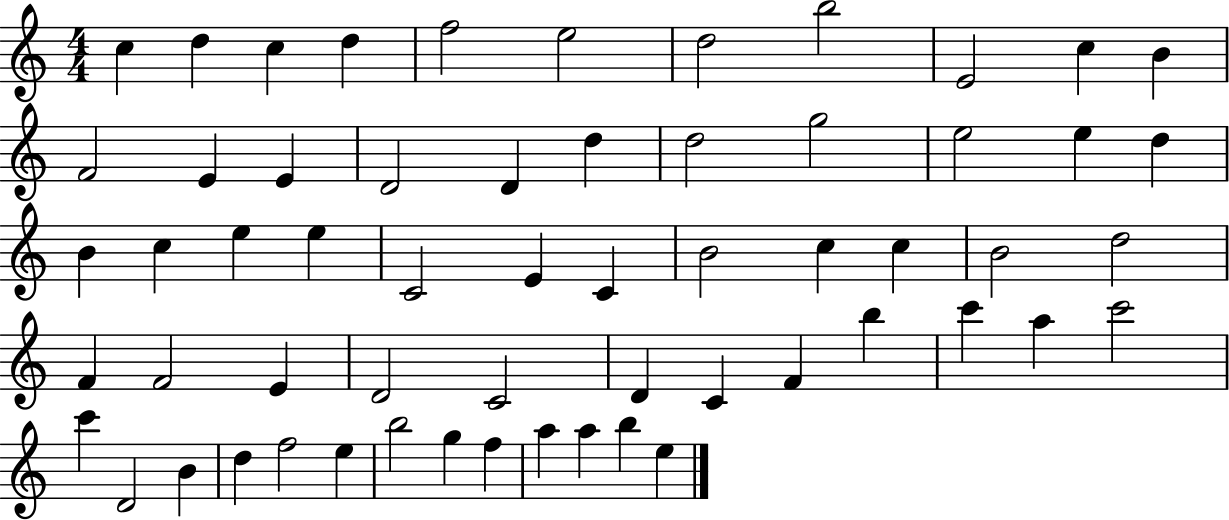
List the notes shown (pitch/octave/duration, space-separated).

C5/q D5/q C5/q D5/q F5/h E5/h D5/h B5/h E4/h C5/q B4/q F4/h E4/q E4/q D4/h D4/q D5/q D5/h G5/h E5/h E5/q D5/q B4/q C5/q E5/q E5/q C4/h E4/q C4/q B4/h C5/q C5/q B4/h D5/h F4/q F4/h E4/q D4/h C4/h D4/q C4/q F4/q B5/q C6/q A5/q C6/h C6/q D4/h B4/q D5/q F5/h E5/q B5/h G5/q F5/q A5/q A5/q B5/q E5/q